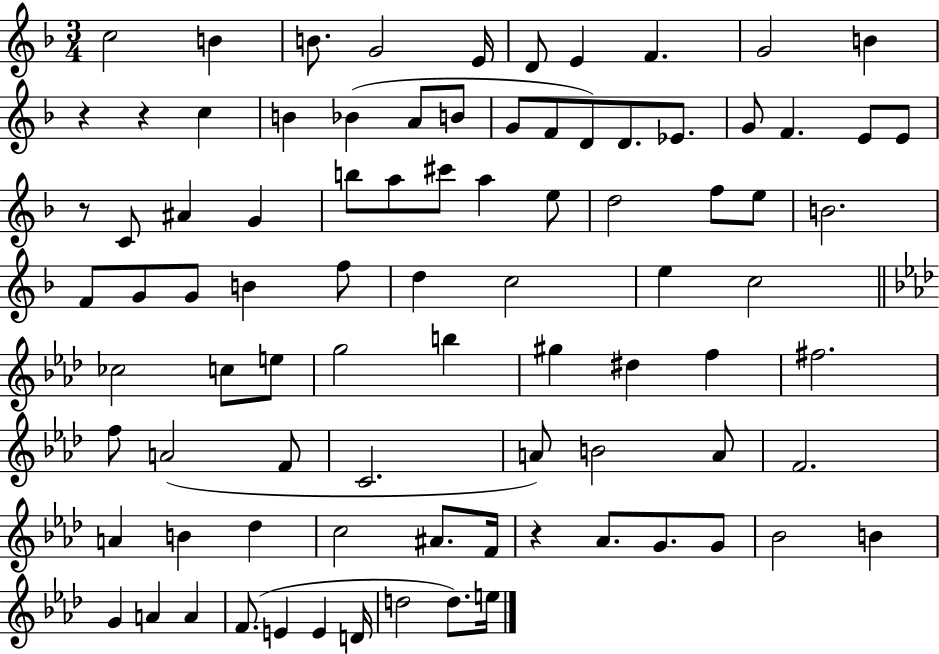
C5/h B4/q B4/e. G4/h E4/s D4/e E4/q F4/q. G4/h B4/q R/q R/q C5/q B4/q Bb4/q A4/e B4/e G4/e F4/e D4/e D4/e. Eb4/e. G4/e F4/q. E4/e E4/e R/e C4/e A#4/q G4/q B5/e A5/e C#6/e A5/q E5/e D5/h F5/e E5/e B4/h. F4/e G4/e G4/e B4/q F5/e D5/q C5/h E5/q C5/h Cb5/h C5/e E5/e G5/h B5/q G#5/q D#5/q F5/q F#5/h. F5/e A4/h F4/e C4/h. A4/e B4/h A4/e F4/h. A4/q B4/q Db5/q C5/h A#4/e. F4/s R/q Ab4/e. G4/e. G4/e Bb4/h B4/q G4/q A4/q A4/q F4/e. E4/q E4/q D4/s D5/h D5/e. E5/s